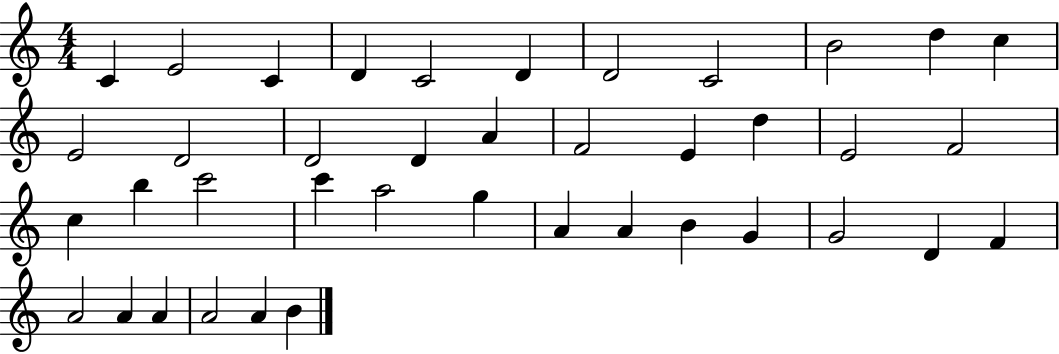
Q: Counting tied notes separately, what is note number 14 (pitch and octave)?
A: D4